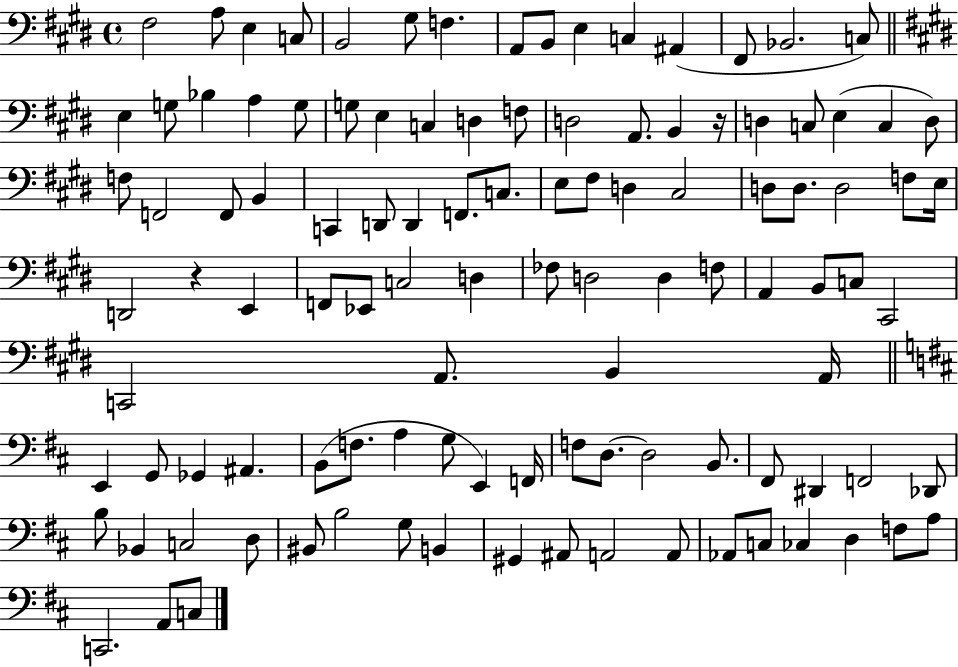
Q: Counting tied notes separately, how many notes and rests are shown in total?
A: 110